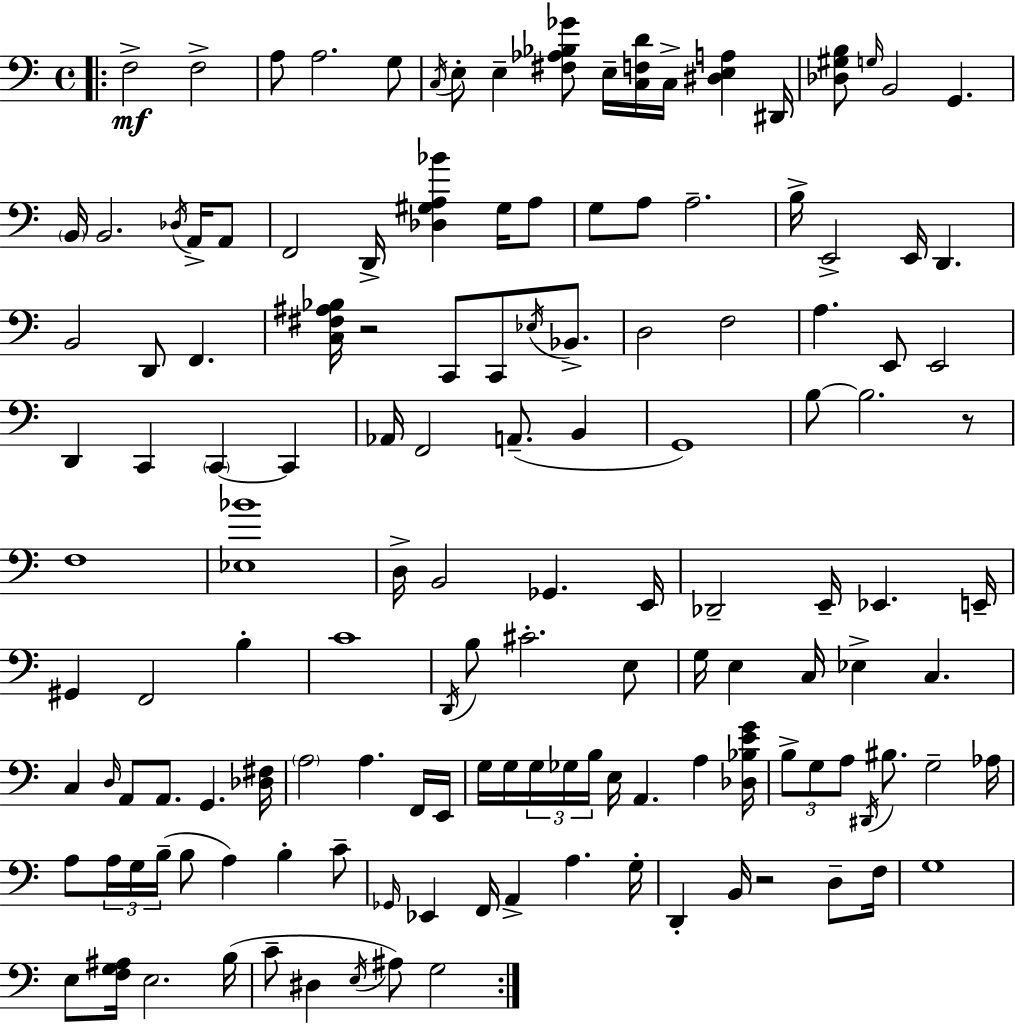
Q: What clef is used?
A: bass